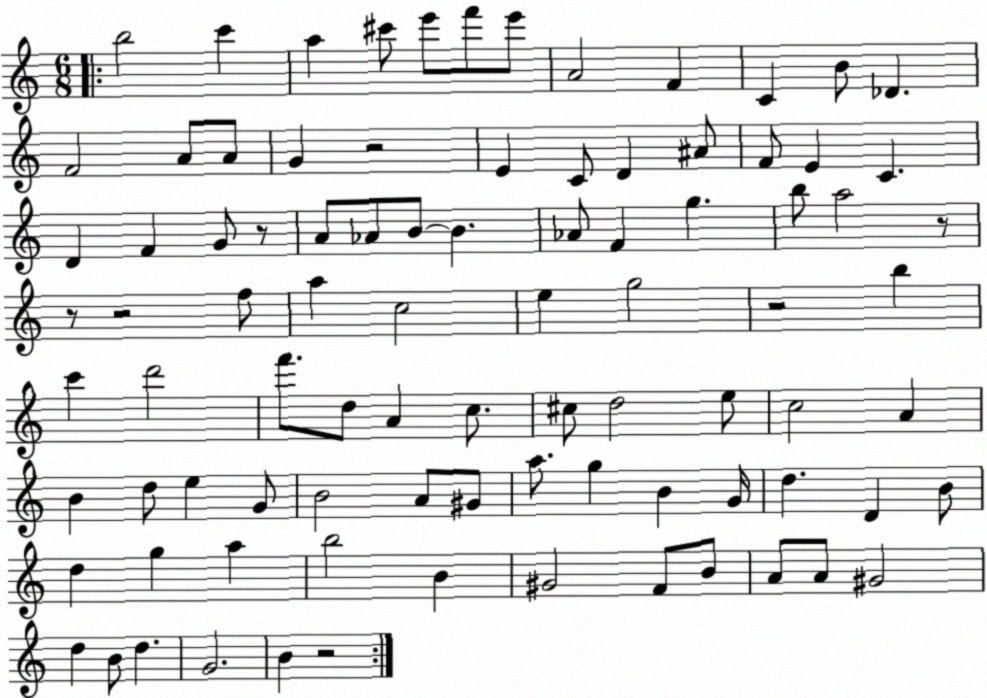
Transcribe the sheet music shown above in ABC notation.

X:1
T:
M:6/8
L:1/8
K:C
|: b4 c'2 | a2 ^c' e' f' e' | A4 F2 | C2 B _D3 |
F4 A A | G2 z4 | E2 C D2 ^A | F E2 C3 |
D2 F2 G z | A _A B- B3 | _A F2 g3 | b a4 z |
z z4 f | a2 c4 | e2 g4 | z4 b2 |
c'2 d'4 | f'3/2 d A2 c3/2 | ^c d4 e | c4 A2 |
B2 d e2 G | B4 A ^G | a3/2 g2 B2 G/2 | d3 D2 B |
d2 g2 a2 | b4 B2 | ^G4 F B | A A ^G4 |
d2 B d3 | G6 | B2 z4 :|